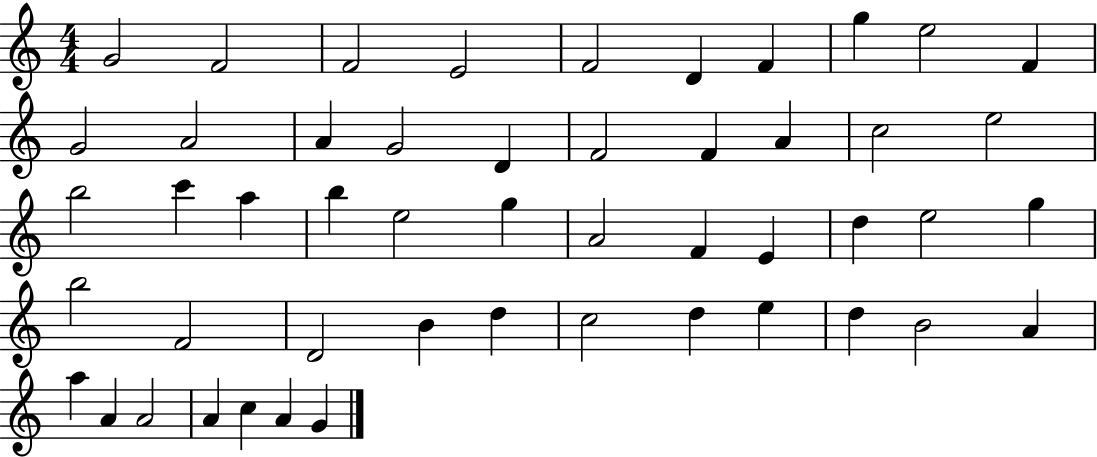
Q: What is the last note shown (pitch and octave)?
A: G4